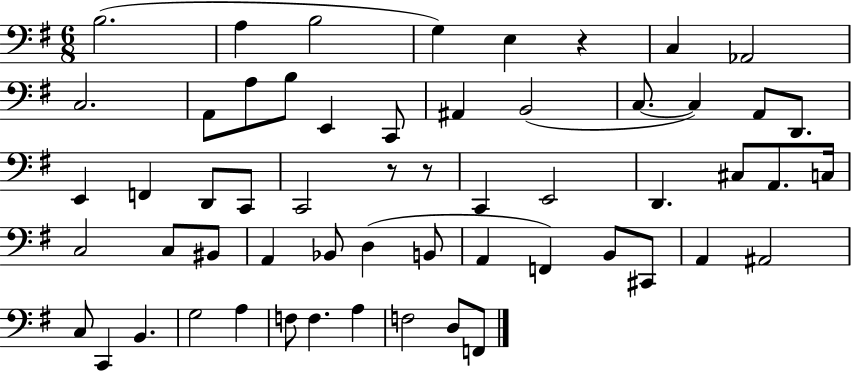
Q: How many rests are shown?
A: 3